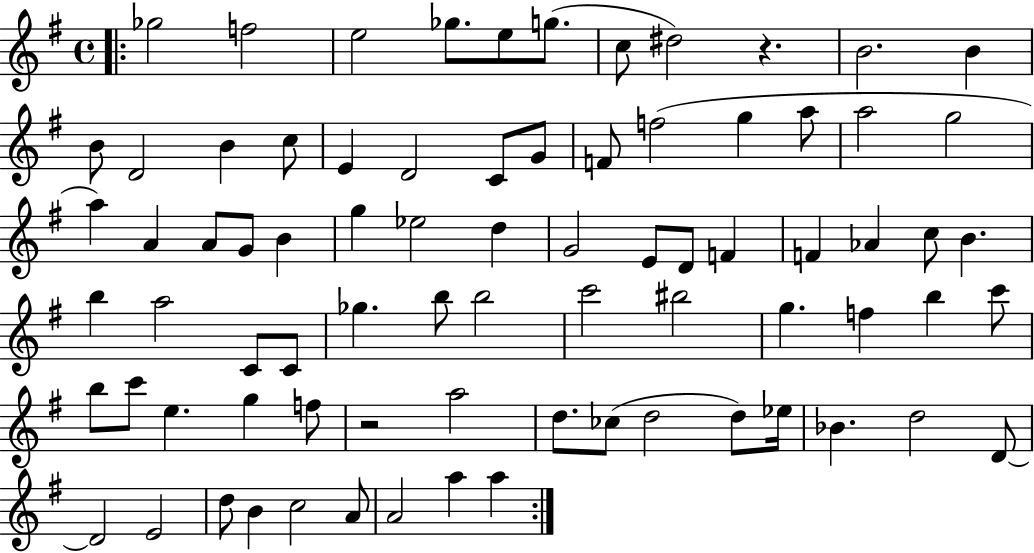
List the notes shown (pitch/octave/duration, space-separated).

Gb5/h F5/h E5/h Gb5/e. E5/e G5/e. C5/e D#5/h R/q. B4/h. B4/q B4/e D4/h B4/q C5/e E4/q D4/h C4/e G4/e F4/e F5/h G5/q A5/e A5/h G5/h A5/q A4/q A4/e G4/e B4/q G5/q Eb5/h D5/q G4/h E4/e D4/e F4/q F4/q Ab4/q C5/e B4/q. B5/q A5/h C4/e C4/e Gb5/q. B5/e B5/h C6/h B#5/h G5/q. F5/q B5/q C6/e B5/e C6/e E5/q. G5/q F5/e R/h A5/h D5/e. Cb5/e D5/h D5/e Eb5/s Bb4/q. D5/h D4/e D4/h E4/h D5/e B4/q C5/h A4/e A4/h A5/q A5/q